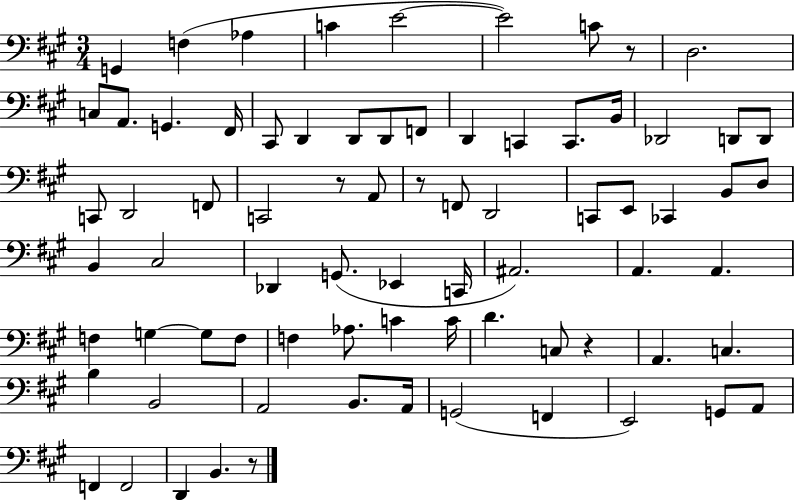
{
  \clef bass
  \numericTimeSignature
  \time 3/4
  \key a \major
  g,4 f4( aes4 | c'4 e'2~ | e'2) c'8 r8 | d2. | \break c8 a,8. g,4. fis,16 | cis,8 d,4 d,8 d,8 f,8 | d,4 c,4 c,8. b,16 | des,2 d,8 d,8 | \break c,8 d,2 f,8 | c,2 r8 a,8 | r8 f,8 d,2 | c,8 e,8 ces,4 b,8 d8 | \break b,4 cis2 | des,4 g,8.( ees,4 c,16 | ais,2.) | a,4. a,4. | \break f4 g4~ g8 f8 | f4 aes8. c'4 c'16 | d'4. c8 r4 | a,4. c4. | \break b4 b,2 | a,2 b,8. a,16 | g,2( f,4 | e,2) g,8 a,8 | \break f,4 f,2 | d,4 b,4. r8 | \bar "|."
}